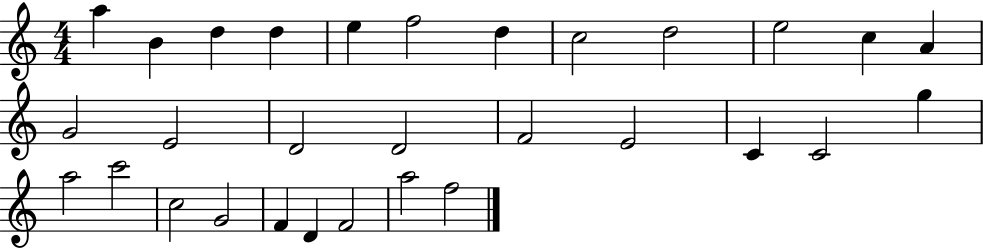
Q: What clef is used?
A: treble